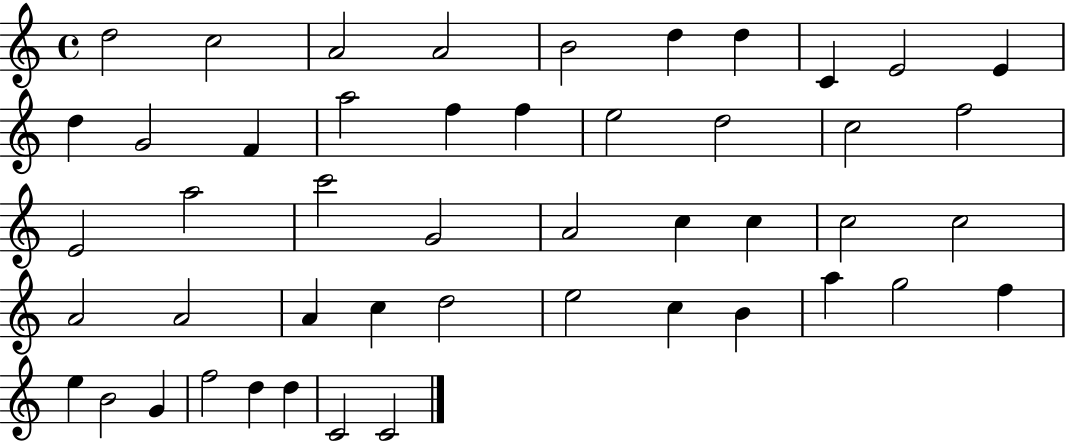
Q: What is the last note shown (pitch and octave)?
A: C4